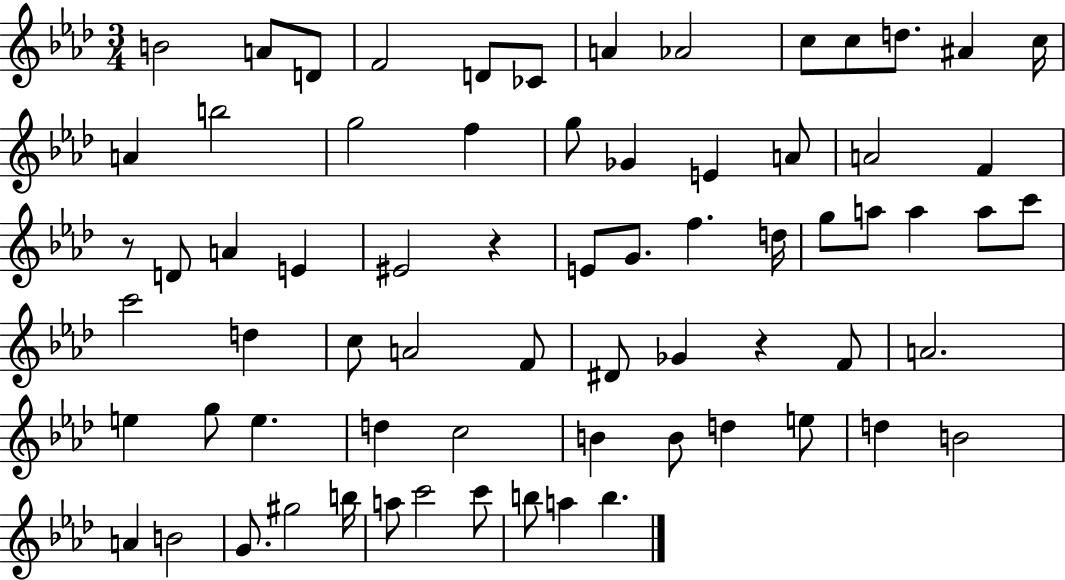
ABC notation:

X:1
T:
M:3/4
L:1/8
K:Ab
=B4 =A =D | F4 =D _C | =A2 _A4 | c c =d3/2 ^A2 c/2 |
=A2 =b4 | g4 f2 | g _G2 =E2 =A | =A4 F2 |
z =D =A2 =E2 | ^E4 z2 | =E G3/2 f3 =d/2 | g =a =a2 =a c' |
c'4 =d2 | c =A4 F | ^D _G2 z2 F | =A6 |
=e2 g =e3 | =d2 c4 | =B2 =B =d2 =e | =d2 =B4 |
=A2 =B4 | G3/2 ^g4 =b/2 | =a c'4 c' | =b =a2 =b3 |]